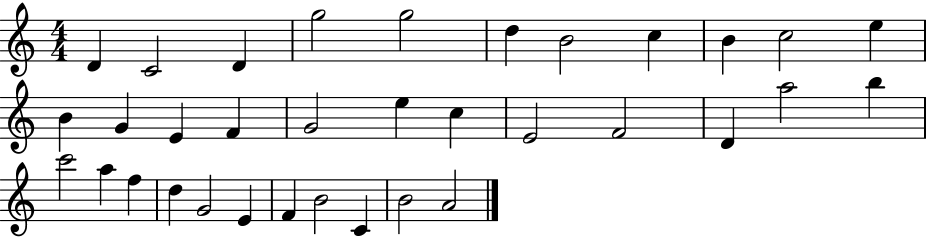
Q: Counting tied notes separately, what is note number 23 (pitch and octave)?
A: B5